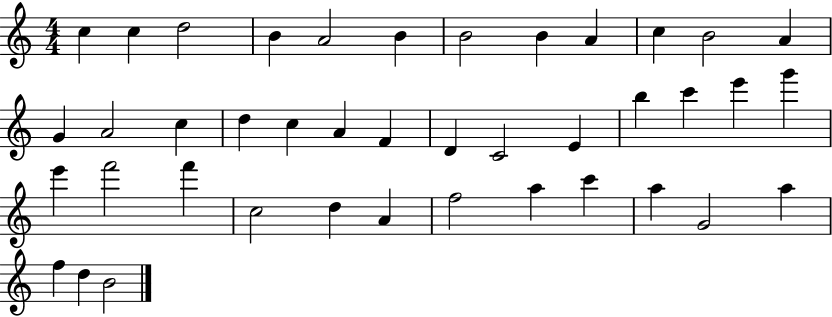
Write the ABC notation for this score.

X:1
T:
M:4/4
L:1/8
K:C
c2 c2 d4 | B2 A4 B2 | B4 B2 A2 | c2 B4 A2 |
G2 A4 c2 | d2 c2 A2 F2 | D2 C4 E2 | b2 c'2 e'2 g'2 |
e'2 f'4 f'2 | c4 d2 A2 | f4 a2 c'2 | a2 G4 a2 |
f2 d2 B4 |]